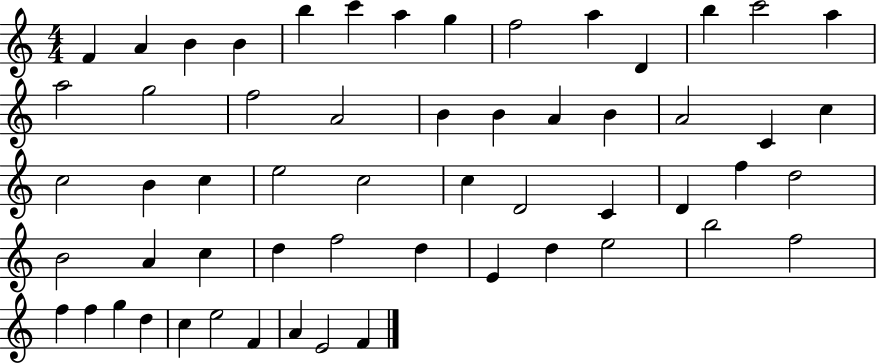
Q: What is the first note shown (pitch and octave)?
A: F4